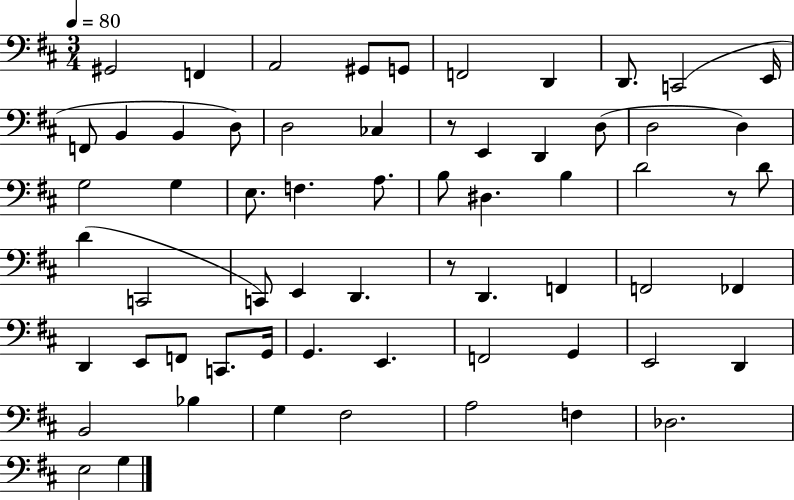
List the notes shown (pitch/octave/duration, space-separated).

G#2/h F2/q A2/h G#2/e G2/e F2/h D2/q D2/e. C2/h E2/s F2/e B2/q B2/q D3/e D3/h Cb3/q R/e E2/q D2/q D3/e D3/h D3/q G3/h G3/q E3/e. F3/q. A3/e. B3/e D#3/q. B3/q D4/h R/e D4/e D4/q C2/h C2/e E2/q D2/q. R/e D2/q. F2/q F2/h Fb2/q D2/q E2/e F2/e C2/e. G2/s G2/q. E2/q. F2/h G2/q E2/h D2/q B2/h Bb3/q G3/q F#3/h A3/h F3/q Db3/h. E3/h G3/q